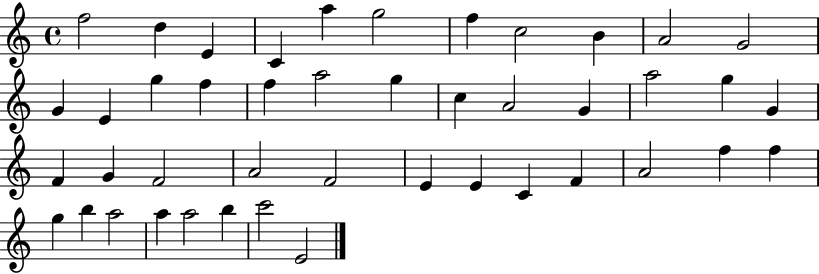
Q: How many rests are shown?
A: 0